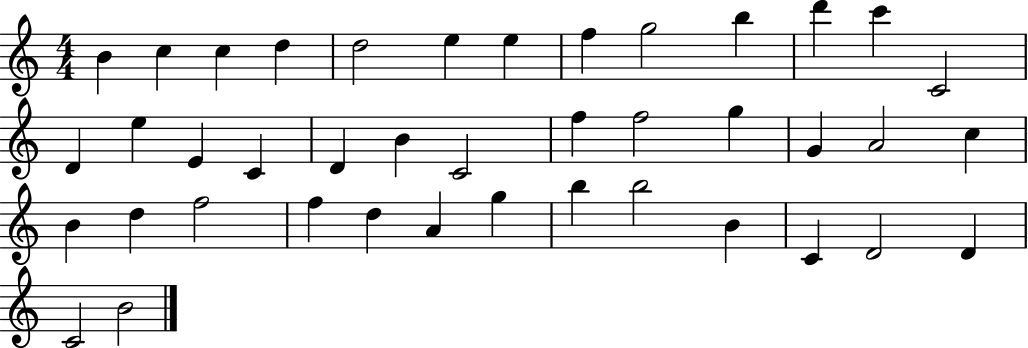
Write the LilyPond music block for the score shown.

{
  \clef treble
  \numericTimeSignature
  \time 4/4
  \key c \major
  b'4 c''4 c''4 d''4 | d''2 e''4 e''4 | f''4 g''2 b''4 | d'''4 c'''4 c'2 | \break d'4 e''4 e'4 c'4 | d'4 b'4 c'2 | f''4 f''2 g''4 | g'4 a'2 c''4 | \break b'4 d''4 f''2 | f''4 d''4 a'4 g''4 | b''4 b''2 b'4 | c'4 d'2 d'4 | \break c'2 b'2 | \bar "|."
}